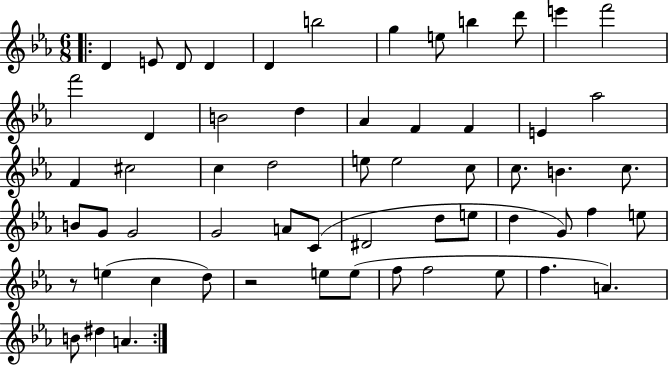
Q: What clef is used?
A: treble